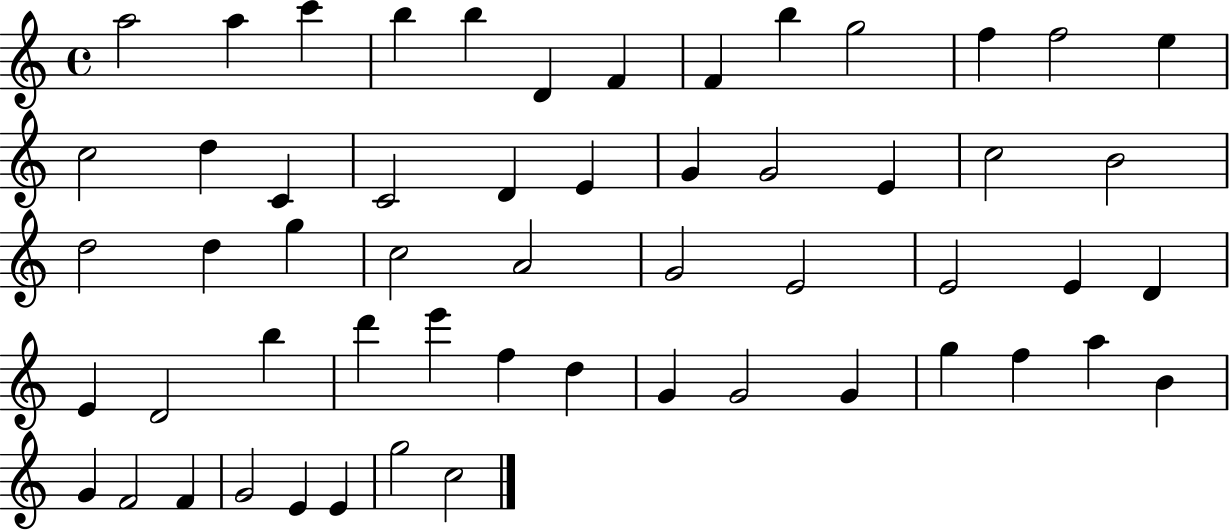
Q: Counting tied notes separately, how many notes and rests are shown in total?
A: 56